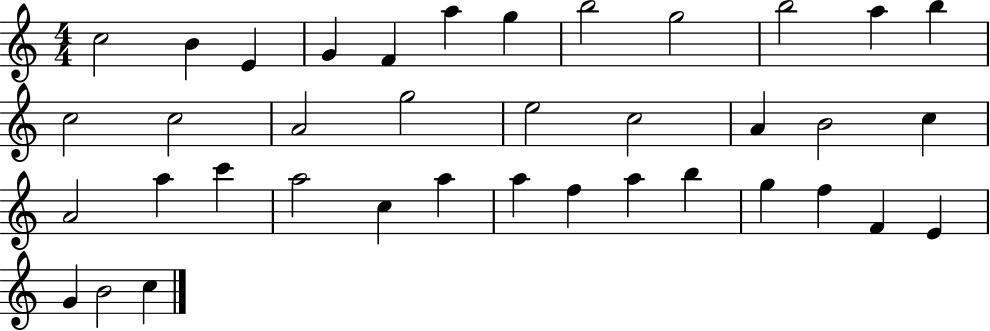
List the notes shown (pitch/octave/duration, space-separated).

C5/h B4/q E4/q G4/q F4/q A5/q G5/q B5/h G5/h B5/h A5/q B5/q C5/h C5/h A4/h G5/h E5/h C5/h A4/q B4/h C5/q A4/h A5/q C6/q A5/h C5/q A5/q A5/q F5/q A5/q B5/q G5/q F5/q F4/q E4/q G4/q B4/h C5/q